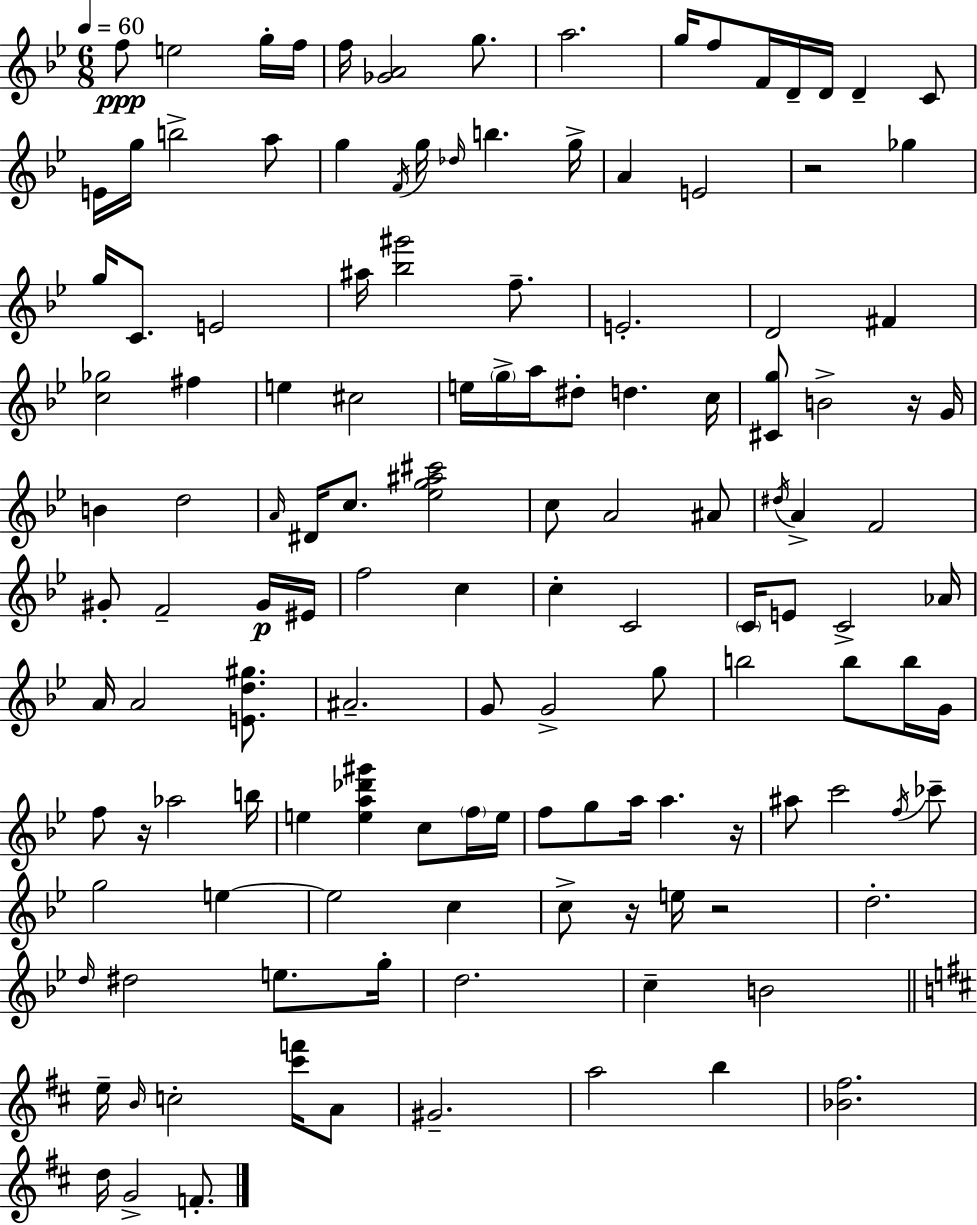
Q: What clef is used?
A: treble